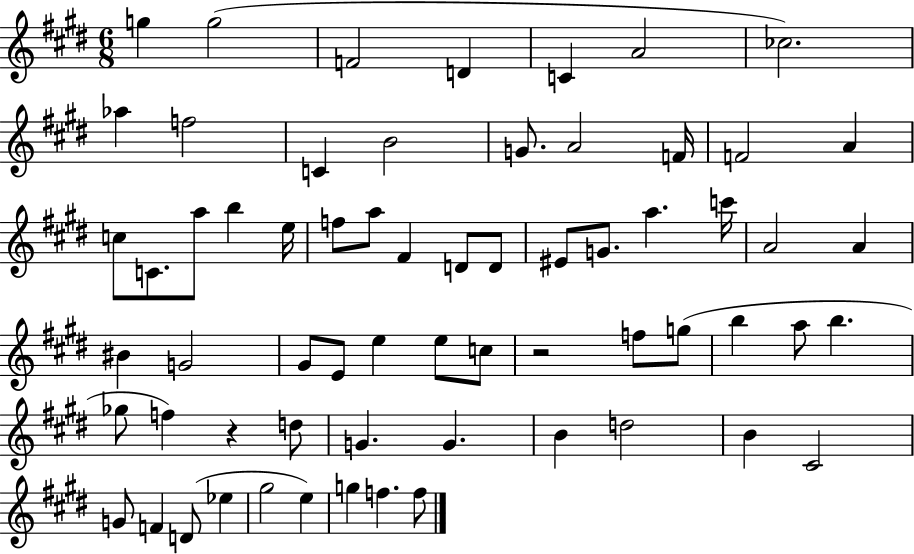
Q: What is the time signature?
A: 6/8